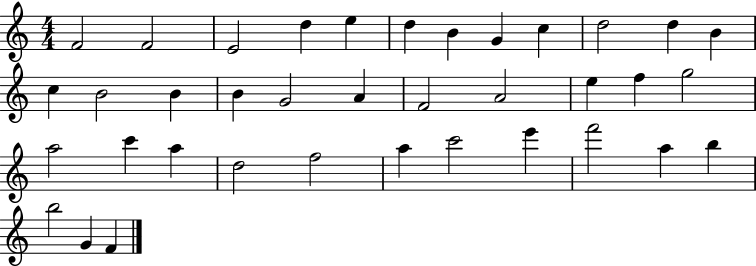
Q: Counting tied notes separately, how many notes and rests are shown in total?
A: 37